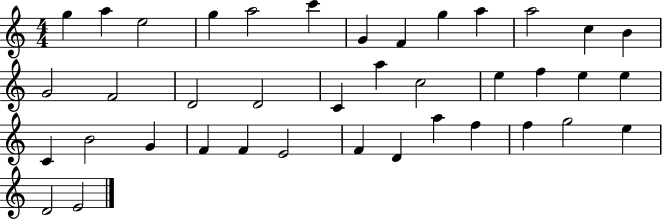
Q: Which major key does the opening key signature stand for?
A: C major